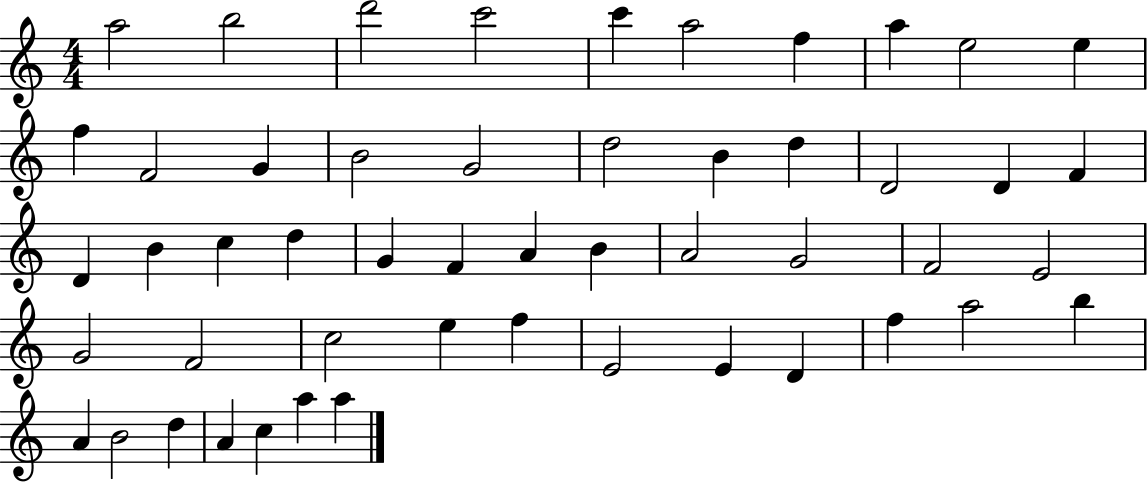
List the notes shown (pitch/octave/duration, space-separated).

A5/h B5/h D6/h C6/h C6/q A5/h F5/q A5/q E5/h E5/q F5/q F4/h G4/q B4/h G4/h D5/h B4/q D5/q D4/h D4/q F4/q D4/q B4/q C5/q D5/q G4/q F4/q A4/q B4/q A4/h G4/h F4/h E4/h G4/h F4/h C5/h E5/q F5/q E4/h E4/q D4/q F5/q A5/h B5/q A4/q B4/h D5/q A4/q C5/q A5/q A5/q